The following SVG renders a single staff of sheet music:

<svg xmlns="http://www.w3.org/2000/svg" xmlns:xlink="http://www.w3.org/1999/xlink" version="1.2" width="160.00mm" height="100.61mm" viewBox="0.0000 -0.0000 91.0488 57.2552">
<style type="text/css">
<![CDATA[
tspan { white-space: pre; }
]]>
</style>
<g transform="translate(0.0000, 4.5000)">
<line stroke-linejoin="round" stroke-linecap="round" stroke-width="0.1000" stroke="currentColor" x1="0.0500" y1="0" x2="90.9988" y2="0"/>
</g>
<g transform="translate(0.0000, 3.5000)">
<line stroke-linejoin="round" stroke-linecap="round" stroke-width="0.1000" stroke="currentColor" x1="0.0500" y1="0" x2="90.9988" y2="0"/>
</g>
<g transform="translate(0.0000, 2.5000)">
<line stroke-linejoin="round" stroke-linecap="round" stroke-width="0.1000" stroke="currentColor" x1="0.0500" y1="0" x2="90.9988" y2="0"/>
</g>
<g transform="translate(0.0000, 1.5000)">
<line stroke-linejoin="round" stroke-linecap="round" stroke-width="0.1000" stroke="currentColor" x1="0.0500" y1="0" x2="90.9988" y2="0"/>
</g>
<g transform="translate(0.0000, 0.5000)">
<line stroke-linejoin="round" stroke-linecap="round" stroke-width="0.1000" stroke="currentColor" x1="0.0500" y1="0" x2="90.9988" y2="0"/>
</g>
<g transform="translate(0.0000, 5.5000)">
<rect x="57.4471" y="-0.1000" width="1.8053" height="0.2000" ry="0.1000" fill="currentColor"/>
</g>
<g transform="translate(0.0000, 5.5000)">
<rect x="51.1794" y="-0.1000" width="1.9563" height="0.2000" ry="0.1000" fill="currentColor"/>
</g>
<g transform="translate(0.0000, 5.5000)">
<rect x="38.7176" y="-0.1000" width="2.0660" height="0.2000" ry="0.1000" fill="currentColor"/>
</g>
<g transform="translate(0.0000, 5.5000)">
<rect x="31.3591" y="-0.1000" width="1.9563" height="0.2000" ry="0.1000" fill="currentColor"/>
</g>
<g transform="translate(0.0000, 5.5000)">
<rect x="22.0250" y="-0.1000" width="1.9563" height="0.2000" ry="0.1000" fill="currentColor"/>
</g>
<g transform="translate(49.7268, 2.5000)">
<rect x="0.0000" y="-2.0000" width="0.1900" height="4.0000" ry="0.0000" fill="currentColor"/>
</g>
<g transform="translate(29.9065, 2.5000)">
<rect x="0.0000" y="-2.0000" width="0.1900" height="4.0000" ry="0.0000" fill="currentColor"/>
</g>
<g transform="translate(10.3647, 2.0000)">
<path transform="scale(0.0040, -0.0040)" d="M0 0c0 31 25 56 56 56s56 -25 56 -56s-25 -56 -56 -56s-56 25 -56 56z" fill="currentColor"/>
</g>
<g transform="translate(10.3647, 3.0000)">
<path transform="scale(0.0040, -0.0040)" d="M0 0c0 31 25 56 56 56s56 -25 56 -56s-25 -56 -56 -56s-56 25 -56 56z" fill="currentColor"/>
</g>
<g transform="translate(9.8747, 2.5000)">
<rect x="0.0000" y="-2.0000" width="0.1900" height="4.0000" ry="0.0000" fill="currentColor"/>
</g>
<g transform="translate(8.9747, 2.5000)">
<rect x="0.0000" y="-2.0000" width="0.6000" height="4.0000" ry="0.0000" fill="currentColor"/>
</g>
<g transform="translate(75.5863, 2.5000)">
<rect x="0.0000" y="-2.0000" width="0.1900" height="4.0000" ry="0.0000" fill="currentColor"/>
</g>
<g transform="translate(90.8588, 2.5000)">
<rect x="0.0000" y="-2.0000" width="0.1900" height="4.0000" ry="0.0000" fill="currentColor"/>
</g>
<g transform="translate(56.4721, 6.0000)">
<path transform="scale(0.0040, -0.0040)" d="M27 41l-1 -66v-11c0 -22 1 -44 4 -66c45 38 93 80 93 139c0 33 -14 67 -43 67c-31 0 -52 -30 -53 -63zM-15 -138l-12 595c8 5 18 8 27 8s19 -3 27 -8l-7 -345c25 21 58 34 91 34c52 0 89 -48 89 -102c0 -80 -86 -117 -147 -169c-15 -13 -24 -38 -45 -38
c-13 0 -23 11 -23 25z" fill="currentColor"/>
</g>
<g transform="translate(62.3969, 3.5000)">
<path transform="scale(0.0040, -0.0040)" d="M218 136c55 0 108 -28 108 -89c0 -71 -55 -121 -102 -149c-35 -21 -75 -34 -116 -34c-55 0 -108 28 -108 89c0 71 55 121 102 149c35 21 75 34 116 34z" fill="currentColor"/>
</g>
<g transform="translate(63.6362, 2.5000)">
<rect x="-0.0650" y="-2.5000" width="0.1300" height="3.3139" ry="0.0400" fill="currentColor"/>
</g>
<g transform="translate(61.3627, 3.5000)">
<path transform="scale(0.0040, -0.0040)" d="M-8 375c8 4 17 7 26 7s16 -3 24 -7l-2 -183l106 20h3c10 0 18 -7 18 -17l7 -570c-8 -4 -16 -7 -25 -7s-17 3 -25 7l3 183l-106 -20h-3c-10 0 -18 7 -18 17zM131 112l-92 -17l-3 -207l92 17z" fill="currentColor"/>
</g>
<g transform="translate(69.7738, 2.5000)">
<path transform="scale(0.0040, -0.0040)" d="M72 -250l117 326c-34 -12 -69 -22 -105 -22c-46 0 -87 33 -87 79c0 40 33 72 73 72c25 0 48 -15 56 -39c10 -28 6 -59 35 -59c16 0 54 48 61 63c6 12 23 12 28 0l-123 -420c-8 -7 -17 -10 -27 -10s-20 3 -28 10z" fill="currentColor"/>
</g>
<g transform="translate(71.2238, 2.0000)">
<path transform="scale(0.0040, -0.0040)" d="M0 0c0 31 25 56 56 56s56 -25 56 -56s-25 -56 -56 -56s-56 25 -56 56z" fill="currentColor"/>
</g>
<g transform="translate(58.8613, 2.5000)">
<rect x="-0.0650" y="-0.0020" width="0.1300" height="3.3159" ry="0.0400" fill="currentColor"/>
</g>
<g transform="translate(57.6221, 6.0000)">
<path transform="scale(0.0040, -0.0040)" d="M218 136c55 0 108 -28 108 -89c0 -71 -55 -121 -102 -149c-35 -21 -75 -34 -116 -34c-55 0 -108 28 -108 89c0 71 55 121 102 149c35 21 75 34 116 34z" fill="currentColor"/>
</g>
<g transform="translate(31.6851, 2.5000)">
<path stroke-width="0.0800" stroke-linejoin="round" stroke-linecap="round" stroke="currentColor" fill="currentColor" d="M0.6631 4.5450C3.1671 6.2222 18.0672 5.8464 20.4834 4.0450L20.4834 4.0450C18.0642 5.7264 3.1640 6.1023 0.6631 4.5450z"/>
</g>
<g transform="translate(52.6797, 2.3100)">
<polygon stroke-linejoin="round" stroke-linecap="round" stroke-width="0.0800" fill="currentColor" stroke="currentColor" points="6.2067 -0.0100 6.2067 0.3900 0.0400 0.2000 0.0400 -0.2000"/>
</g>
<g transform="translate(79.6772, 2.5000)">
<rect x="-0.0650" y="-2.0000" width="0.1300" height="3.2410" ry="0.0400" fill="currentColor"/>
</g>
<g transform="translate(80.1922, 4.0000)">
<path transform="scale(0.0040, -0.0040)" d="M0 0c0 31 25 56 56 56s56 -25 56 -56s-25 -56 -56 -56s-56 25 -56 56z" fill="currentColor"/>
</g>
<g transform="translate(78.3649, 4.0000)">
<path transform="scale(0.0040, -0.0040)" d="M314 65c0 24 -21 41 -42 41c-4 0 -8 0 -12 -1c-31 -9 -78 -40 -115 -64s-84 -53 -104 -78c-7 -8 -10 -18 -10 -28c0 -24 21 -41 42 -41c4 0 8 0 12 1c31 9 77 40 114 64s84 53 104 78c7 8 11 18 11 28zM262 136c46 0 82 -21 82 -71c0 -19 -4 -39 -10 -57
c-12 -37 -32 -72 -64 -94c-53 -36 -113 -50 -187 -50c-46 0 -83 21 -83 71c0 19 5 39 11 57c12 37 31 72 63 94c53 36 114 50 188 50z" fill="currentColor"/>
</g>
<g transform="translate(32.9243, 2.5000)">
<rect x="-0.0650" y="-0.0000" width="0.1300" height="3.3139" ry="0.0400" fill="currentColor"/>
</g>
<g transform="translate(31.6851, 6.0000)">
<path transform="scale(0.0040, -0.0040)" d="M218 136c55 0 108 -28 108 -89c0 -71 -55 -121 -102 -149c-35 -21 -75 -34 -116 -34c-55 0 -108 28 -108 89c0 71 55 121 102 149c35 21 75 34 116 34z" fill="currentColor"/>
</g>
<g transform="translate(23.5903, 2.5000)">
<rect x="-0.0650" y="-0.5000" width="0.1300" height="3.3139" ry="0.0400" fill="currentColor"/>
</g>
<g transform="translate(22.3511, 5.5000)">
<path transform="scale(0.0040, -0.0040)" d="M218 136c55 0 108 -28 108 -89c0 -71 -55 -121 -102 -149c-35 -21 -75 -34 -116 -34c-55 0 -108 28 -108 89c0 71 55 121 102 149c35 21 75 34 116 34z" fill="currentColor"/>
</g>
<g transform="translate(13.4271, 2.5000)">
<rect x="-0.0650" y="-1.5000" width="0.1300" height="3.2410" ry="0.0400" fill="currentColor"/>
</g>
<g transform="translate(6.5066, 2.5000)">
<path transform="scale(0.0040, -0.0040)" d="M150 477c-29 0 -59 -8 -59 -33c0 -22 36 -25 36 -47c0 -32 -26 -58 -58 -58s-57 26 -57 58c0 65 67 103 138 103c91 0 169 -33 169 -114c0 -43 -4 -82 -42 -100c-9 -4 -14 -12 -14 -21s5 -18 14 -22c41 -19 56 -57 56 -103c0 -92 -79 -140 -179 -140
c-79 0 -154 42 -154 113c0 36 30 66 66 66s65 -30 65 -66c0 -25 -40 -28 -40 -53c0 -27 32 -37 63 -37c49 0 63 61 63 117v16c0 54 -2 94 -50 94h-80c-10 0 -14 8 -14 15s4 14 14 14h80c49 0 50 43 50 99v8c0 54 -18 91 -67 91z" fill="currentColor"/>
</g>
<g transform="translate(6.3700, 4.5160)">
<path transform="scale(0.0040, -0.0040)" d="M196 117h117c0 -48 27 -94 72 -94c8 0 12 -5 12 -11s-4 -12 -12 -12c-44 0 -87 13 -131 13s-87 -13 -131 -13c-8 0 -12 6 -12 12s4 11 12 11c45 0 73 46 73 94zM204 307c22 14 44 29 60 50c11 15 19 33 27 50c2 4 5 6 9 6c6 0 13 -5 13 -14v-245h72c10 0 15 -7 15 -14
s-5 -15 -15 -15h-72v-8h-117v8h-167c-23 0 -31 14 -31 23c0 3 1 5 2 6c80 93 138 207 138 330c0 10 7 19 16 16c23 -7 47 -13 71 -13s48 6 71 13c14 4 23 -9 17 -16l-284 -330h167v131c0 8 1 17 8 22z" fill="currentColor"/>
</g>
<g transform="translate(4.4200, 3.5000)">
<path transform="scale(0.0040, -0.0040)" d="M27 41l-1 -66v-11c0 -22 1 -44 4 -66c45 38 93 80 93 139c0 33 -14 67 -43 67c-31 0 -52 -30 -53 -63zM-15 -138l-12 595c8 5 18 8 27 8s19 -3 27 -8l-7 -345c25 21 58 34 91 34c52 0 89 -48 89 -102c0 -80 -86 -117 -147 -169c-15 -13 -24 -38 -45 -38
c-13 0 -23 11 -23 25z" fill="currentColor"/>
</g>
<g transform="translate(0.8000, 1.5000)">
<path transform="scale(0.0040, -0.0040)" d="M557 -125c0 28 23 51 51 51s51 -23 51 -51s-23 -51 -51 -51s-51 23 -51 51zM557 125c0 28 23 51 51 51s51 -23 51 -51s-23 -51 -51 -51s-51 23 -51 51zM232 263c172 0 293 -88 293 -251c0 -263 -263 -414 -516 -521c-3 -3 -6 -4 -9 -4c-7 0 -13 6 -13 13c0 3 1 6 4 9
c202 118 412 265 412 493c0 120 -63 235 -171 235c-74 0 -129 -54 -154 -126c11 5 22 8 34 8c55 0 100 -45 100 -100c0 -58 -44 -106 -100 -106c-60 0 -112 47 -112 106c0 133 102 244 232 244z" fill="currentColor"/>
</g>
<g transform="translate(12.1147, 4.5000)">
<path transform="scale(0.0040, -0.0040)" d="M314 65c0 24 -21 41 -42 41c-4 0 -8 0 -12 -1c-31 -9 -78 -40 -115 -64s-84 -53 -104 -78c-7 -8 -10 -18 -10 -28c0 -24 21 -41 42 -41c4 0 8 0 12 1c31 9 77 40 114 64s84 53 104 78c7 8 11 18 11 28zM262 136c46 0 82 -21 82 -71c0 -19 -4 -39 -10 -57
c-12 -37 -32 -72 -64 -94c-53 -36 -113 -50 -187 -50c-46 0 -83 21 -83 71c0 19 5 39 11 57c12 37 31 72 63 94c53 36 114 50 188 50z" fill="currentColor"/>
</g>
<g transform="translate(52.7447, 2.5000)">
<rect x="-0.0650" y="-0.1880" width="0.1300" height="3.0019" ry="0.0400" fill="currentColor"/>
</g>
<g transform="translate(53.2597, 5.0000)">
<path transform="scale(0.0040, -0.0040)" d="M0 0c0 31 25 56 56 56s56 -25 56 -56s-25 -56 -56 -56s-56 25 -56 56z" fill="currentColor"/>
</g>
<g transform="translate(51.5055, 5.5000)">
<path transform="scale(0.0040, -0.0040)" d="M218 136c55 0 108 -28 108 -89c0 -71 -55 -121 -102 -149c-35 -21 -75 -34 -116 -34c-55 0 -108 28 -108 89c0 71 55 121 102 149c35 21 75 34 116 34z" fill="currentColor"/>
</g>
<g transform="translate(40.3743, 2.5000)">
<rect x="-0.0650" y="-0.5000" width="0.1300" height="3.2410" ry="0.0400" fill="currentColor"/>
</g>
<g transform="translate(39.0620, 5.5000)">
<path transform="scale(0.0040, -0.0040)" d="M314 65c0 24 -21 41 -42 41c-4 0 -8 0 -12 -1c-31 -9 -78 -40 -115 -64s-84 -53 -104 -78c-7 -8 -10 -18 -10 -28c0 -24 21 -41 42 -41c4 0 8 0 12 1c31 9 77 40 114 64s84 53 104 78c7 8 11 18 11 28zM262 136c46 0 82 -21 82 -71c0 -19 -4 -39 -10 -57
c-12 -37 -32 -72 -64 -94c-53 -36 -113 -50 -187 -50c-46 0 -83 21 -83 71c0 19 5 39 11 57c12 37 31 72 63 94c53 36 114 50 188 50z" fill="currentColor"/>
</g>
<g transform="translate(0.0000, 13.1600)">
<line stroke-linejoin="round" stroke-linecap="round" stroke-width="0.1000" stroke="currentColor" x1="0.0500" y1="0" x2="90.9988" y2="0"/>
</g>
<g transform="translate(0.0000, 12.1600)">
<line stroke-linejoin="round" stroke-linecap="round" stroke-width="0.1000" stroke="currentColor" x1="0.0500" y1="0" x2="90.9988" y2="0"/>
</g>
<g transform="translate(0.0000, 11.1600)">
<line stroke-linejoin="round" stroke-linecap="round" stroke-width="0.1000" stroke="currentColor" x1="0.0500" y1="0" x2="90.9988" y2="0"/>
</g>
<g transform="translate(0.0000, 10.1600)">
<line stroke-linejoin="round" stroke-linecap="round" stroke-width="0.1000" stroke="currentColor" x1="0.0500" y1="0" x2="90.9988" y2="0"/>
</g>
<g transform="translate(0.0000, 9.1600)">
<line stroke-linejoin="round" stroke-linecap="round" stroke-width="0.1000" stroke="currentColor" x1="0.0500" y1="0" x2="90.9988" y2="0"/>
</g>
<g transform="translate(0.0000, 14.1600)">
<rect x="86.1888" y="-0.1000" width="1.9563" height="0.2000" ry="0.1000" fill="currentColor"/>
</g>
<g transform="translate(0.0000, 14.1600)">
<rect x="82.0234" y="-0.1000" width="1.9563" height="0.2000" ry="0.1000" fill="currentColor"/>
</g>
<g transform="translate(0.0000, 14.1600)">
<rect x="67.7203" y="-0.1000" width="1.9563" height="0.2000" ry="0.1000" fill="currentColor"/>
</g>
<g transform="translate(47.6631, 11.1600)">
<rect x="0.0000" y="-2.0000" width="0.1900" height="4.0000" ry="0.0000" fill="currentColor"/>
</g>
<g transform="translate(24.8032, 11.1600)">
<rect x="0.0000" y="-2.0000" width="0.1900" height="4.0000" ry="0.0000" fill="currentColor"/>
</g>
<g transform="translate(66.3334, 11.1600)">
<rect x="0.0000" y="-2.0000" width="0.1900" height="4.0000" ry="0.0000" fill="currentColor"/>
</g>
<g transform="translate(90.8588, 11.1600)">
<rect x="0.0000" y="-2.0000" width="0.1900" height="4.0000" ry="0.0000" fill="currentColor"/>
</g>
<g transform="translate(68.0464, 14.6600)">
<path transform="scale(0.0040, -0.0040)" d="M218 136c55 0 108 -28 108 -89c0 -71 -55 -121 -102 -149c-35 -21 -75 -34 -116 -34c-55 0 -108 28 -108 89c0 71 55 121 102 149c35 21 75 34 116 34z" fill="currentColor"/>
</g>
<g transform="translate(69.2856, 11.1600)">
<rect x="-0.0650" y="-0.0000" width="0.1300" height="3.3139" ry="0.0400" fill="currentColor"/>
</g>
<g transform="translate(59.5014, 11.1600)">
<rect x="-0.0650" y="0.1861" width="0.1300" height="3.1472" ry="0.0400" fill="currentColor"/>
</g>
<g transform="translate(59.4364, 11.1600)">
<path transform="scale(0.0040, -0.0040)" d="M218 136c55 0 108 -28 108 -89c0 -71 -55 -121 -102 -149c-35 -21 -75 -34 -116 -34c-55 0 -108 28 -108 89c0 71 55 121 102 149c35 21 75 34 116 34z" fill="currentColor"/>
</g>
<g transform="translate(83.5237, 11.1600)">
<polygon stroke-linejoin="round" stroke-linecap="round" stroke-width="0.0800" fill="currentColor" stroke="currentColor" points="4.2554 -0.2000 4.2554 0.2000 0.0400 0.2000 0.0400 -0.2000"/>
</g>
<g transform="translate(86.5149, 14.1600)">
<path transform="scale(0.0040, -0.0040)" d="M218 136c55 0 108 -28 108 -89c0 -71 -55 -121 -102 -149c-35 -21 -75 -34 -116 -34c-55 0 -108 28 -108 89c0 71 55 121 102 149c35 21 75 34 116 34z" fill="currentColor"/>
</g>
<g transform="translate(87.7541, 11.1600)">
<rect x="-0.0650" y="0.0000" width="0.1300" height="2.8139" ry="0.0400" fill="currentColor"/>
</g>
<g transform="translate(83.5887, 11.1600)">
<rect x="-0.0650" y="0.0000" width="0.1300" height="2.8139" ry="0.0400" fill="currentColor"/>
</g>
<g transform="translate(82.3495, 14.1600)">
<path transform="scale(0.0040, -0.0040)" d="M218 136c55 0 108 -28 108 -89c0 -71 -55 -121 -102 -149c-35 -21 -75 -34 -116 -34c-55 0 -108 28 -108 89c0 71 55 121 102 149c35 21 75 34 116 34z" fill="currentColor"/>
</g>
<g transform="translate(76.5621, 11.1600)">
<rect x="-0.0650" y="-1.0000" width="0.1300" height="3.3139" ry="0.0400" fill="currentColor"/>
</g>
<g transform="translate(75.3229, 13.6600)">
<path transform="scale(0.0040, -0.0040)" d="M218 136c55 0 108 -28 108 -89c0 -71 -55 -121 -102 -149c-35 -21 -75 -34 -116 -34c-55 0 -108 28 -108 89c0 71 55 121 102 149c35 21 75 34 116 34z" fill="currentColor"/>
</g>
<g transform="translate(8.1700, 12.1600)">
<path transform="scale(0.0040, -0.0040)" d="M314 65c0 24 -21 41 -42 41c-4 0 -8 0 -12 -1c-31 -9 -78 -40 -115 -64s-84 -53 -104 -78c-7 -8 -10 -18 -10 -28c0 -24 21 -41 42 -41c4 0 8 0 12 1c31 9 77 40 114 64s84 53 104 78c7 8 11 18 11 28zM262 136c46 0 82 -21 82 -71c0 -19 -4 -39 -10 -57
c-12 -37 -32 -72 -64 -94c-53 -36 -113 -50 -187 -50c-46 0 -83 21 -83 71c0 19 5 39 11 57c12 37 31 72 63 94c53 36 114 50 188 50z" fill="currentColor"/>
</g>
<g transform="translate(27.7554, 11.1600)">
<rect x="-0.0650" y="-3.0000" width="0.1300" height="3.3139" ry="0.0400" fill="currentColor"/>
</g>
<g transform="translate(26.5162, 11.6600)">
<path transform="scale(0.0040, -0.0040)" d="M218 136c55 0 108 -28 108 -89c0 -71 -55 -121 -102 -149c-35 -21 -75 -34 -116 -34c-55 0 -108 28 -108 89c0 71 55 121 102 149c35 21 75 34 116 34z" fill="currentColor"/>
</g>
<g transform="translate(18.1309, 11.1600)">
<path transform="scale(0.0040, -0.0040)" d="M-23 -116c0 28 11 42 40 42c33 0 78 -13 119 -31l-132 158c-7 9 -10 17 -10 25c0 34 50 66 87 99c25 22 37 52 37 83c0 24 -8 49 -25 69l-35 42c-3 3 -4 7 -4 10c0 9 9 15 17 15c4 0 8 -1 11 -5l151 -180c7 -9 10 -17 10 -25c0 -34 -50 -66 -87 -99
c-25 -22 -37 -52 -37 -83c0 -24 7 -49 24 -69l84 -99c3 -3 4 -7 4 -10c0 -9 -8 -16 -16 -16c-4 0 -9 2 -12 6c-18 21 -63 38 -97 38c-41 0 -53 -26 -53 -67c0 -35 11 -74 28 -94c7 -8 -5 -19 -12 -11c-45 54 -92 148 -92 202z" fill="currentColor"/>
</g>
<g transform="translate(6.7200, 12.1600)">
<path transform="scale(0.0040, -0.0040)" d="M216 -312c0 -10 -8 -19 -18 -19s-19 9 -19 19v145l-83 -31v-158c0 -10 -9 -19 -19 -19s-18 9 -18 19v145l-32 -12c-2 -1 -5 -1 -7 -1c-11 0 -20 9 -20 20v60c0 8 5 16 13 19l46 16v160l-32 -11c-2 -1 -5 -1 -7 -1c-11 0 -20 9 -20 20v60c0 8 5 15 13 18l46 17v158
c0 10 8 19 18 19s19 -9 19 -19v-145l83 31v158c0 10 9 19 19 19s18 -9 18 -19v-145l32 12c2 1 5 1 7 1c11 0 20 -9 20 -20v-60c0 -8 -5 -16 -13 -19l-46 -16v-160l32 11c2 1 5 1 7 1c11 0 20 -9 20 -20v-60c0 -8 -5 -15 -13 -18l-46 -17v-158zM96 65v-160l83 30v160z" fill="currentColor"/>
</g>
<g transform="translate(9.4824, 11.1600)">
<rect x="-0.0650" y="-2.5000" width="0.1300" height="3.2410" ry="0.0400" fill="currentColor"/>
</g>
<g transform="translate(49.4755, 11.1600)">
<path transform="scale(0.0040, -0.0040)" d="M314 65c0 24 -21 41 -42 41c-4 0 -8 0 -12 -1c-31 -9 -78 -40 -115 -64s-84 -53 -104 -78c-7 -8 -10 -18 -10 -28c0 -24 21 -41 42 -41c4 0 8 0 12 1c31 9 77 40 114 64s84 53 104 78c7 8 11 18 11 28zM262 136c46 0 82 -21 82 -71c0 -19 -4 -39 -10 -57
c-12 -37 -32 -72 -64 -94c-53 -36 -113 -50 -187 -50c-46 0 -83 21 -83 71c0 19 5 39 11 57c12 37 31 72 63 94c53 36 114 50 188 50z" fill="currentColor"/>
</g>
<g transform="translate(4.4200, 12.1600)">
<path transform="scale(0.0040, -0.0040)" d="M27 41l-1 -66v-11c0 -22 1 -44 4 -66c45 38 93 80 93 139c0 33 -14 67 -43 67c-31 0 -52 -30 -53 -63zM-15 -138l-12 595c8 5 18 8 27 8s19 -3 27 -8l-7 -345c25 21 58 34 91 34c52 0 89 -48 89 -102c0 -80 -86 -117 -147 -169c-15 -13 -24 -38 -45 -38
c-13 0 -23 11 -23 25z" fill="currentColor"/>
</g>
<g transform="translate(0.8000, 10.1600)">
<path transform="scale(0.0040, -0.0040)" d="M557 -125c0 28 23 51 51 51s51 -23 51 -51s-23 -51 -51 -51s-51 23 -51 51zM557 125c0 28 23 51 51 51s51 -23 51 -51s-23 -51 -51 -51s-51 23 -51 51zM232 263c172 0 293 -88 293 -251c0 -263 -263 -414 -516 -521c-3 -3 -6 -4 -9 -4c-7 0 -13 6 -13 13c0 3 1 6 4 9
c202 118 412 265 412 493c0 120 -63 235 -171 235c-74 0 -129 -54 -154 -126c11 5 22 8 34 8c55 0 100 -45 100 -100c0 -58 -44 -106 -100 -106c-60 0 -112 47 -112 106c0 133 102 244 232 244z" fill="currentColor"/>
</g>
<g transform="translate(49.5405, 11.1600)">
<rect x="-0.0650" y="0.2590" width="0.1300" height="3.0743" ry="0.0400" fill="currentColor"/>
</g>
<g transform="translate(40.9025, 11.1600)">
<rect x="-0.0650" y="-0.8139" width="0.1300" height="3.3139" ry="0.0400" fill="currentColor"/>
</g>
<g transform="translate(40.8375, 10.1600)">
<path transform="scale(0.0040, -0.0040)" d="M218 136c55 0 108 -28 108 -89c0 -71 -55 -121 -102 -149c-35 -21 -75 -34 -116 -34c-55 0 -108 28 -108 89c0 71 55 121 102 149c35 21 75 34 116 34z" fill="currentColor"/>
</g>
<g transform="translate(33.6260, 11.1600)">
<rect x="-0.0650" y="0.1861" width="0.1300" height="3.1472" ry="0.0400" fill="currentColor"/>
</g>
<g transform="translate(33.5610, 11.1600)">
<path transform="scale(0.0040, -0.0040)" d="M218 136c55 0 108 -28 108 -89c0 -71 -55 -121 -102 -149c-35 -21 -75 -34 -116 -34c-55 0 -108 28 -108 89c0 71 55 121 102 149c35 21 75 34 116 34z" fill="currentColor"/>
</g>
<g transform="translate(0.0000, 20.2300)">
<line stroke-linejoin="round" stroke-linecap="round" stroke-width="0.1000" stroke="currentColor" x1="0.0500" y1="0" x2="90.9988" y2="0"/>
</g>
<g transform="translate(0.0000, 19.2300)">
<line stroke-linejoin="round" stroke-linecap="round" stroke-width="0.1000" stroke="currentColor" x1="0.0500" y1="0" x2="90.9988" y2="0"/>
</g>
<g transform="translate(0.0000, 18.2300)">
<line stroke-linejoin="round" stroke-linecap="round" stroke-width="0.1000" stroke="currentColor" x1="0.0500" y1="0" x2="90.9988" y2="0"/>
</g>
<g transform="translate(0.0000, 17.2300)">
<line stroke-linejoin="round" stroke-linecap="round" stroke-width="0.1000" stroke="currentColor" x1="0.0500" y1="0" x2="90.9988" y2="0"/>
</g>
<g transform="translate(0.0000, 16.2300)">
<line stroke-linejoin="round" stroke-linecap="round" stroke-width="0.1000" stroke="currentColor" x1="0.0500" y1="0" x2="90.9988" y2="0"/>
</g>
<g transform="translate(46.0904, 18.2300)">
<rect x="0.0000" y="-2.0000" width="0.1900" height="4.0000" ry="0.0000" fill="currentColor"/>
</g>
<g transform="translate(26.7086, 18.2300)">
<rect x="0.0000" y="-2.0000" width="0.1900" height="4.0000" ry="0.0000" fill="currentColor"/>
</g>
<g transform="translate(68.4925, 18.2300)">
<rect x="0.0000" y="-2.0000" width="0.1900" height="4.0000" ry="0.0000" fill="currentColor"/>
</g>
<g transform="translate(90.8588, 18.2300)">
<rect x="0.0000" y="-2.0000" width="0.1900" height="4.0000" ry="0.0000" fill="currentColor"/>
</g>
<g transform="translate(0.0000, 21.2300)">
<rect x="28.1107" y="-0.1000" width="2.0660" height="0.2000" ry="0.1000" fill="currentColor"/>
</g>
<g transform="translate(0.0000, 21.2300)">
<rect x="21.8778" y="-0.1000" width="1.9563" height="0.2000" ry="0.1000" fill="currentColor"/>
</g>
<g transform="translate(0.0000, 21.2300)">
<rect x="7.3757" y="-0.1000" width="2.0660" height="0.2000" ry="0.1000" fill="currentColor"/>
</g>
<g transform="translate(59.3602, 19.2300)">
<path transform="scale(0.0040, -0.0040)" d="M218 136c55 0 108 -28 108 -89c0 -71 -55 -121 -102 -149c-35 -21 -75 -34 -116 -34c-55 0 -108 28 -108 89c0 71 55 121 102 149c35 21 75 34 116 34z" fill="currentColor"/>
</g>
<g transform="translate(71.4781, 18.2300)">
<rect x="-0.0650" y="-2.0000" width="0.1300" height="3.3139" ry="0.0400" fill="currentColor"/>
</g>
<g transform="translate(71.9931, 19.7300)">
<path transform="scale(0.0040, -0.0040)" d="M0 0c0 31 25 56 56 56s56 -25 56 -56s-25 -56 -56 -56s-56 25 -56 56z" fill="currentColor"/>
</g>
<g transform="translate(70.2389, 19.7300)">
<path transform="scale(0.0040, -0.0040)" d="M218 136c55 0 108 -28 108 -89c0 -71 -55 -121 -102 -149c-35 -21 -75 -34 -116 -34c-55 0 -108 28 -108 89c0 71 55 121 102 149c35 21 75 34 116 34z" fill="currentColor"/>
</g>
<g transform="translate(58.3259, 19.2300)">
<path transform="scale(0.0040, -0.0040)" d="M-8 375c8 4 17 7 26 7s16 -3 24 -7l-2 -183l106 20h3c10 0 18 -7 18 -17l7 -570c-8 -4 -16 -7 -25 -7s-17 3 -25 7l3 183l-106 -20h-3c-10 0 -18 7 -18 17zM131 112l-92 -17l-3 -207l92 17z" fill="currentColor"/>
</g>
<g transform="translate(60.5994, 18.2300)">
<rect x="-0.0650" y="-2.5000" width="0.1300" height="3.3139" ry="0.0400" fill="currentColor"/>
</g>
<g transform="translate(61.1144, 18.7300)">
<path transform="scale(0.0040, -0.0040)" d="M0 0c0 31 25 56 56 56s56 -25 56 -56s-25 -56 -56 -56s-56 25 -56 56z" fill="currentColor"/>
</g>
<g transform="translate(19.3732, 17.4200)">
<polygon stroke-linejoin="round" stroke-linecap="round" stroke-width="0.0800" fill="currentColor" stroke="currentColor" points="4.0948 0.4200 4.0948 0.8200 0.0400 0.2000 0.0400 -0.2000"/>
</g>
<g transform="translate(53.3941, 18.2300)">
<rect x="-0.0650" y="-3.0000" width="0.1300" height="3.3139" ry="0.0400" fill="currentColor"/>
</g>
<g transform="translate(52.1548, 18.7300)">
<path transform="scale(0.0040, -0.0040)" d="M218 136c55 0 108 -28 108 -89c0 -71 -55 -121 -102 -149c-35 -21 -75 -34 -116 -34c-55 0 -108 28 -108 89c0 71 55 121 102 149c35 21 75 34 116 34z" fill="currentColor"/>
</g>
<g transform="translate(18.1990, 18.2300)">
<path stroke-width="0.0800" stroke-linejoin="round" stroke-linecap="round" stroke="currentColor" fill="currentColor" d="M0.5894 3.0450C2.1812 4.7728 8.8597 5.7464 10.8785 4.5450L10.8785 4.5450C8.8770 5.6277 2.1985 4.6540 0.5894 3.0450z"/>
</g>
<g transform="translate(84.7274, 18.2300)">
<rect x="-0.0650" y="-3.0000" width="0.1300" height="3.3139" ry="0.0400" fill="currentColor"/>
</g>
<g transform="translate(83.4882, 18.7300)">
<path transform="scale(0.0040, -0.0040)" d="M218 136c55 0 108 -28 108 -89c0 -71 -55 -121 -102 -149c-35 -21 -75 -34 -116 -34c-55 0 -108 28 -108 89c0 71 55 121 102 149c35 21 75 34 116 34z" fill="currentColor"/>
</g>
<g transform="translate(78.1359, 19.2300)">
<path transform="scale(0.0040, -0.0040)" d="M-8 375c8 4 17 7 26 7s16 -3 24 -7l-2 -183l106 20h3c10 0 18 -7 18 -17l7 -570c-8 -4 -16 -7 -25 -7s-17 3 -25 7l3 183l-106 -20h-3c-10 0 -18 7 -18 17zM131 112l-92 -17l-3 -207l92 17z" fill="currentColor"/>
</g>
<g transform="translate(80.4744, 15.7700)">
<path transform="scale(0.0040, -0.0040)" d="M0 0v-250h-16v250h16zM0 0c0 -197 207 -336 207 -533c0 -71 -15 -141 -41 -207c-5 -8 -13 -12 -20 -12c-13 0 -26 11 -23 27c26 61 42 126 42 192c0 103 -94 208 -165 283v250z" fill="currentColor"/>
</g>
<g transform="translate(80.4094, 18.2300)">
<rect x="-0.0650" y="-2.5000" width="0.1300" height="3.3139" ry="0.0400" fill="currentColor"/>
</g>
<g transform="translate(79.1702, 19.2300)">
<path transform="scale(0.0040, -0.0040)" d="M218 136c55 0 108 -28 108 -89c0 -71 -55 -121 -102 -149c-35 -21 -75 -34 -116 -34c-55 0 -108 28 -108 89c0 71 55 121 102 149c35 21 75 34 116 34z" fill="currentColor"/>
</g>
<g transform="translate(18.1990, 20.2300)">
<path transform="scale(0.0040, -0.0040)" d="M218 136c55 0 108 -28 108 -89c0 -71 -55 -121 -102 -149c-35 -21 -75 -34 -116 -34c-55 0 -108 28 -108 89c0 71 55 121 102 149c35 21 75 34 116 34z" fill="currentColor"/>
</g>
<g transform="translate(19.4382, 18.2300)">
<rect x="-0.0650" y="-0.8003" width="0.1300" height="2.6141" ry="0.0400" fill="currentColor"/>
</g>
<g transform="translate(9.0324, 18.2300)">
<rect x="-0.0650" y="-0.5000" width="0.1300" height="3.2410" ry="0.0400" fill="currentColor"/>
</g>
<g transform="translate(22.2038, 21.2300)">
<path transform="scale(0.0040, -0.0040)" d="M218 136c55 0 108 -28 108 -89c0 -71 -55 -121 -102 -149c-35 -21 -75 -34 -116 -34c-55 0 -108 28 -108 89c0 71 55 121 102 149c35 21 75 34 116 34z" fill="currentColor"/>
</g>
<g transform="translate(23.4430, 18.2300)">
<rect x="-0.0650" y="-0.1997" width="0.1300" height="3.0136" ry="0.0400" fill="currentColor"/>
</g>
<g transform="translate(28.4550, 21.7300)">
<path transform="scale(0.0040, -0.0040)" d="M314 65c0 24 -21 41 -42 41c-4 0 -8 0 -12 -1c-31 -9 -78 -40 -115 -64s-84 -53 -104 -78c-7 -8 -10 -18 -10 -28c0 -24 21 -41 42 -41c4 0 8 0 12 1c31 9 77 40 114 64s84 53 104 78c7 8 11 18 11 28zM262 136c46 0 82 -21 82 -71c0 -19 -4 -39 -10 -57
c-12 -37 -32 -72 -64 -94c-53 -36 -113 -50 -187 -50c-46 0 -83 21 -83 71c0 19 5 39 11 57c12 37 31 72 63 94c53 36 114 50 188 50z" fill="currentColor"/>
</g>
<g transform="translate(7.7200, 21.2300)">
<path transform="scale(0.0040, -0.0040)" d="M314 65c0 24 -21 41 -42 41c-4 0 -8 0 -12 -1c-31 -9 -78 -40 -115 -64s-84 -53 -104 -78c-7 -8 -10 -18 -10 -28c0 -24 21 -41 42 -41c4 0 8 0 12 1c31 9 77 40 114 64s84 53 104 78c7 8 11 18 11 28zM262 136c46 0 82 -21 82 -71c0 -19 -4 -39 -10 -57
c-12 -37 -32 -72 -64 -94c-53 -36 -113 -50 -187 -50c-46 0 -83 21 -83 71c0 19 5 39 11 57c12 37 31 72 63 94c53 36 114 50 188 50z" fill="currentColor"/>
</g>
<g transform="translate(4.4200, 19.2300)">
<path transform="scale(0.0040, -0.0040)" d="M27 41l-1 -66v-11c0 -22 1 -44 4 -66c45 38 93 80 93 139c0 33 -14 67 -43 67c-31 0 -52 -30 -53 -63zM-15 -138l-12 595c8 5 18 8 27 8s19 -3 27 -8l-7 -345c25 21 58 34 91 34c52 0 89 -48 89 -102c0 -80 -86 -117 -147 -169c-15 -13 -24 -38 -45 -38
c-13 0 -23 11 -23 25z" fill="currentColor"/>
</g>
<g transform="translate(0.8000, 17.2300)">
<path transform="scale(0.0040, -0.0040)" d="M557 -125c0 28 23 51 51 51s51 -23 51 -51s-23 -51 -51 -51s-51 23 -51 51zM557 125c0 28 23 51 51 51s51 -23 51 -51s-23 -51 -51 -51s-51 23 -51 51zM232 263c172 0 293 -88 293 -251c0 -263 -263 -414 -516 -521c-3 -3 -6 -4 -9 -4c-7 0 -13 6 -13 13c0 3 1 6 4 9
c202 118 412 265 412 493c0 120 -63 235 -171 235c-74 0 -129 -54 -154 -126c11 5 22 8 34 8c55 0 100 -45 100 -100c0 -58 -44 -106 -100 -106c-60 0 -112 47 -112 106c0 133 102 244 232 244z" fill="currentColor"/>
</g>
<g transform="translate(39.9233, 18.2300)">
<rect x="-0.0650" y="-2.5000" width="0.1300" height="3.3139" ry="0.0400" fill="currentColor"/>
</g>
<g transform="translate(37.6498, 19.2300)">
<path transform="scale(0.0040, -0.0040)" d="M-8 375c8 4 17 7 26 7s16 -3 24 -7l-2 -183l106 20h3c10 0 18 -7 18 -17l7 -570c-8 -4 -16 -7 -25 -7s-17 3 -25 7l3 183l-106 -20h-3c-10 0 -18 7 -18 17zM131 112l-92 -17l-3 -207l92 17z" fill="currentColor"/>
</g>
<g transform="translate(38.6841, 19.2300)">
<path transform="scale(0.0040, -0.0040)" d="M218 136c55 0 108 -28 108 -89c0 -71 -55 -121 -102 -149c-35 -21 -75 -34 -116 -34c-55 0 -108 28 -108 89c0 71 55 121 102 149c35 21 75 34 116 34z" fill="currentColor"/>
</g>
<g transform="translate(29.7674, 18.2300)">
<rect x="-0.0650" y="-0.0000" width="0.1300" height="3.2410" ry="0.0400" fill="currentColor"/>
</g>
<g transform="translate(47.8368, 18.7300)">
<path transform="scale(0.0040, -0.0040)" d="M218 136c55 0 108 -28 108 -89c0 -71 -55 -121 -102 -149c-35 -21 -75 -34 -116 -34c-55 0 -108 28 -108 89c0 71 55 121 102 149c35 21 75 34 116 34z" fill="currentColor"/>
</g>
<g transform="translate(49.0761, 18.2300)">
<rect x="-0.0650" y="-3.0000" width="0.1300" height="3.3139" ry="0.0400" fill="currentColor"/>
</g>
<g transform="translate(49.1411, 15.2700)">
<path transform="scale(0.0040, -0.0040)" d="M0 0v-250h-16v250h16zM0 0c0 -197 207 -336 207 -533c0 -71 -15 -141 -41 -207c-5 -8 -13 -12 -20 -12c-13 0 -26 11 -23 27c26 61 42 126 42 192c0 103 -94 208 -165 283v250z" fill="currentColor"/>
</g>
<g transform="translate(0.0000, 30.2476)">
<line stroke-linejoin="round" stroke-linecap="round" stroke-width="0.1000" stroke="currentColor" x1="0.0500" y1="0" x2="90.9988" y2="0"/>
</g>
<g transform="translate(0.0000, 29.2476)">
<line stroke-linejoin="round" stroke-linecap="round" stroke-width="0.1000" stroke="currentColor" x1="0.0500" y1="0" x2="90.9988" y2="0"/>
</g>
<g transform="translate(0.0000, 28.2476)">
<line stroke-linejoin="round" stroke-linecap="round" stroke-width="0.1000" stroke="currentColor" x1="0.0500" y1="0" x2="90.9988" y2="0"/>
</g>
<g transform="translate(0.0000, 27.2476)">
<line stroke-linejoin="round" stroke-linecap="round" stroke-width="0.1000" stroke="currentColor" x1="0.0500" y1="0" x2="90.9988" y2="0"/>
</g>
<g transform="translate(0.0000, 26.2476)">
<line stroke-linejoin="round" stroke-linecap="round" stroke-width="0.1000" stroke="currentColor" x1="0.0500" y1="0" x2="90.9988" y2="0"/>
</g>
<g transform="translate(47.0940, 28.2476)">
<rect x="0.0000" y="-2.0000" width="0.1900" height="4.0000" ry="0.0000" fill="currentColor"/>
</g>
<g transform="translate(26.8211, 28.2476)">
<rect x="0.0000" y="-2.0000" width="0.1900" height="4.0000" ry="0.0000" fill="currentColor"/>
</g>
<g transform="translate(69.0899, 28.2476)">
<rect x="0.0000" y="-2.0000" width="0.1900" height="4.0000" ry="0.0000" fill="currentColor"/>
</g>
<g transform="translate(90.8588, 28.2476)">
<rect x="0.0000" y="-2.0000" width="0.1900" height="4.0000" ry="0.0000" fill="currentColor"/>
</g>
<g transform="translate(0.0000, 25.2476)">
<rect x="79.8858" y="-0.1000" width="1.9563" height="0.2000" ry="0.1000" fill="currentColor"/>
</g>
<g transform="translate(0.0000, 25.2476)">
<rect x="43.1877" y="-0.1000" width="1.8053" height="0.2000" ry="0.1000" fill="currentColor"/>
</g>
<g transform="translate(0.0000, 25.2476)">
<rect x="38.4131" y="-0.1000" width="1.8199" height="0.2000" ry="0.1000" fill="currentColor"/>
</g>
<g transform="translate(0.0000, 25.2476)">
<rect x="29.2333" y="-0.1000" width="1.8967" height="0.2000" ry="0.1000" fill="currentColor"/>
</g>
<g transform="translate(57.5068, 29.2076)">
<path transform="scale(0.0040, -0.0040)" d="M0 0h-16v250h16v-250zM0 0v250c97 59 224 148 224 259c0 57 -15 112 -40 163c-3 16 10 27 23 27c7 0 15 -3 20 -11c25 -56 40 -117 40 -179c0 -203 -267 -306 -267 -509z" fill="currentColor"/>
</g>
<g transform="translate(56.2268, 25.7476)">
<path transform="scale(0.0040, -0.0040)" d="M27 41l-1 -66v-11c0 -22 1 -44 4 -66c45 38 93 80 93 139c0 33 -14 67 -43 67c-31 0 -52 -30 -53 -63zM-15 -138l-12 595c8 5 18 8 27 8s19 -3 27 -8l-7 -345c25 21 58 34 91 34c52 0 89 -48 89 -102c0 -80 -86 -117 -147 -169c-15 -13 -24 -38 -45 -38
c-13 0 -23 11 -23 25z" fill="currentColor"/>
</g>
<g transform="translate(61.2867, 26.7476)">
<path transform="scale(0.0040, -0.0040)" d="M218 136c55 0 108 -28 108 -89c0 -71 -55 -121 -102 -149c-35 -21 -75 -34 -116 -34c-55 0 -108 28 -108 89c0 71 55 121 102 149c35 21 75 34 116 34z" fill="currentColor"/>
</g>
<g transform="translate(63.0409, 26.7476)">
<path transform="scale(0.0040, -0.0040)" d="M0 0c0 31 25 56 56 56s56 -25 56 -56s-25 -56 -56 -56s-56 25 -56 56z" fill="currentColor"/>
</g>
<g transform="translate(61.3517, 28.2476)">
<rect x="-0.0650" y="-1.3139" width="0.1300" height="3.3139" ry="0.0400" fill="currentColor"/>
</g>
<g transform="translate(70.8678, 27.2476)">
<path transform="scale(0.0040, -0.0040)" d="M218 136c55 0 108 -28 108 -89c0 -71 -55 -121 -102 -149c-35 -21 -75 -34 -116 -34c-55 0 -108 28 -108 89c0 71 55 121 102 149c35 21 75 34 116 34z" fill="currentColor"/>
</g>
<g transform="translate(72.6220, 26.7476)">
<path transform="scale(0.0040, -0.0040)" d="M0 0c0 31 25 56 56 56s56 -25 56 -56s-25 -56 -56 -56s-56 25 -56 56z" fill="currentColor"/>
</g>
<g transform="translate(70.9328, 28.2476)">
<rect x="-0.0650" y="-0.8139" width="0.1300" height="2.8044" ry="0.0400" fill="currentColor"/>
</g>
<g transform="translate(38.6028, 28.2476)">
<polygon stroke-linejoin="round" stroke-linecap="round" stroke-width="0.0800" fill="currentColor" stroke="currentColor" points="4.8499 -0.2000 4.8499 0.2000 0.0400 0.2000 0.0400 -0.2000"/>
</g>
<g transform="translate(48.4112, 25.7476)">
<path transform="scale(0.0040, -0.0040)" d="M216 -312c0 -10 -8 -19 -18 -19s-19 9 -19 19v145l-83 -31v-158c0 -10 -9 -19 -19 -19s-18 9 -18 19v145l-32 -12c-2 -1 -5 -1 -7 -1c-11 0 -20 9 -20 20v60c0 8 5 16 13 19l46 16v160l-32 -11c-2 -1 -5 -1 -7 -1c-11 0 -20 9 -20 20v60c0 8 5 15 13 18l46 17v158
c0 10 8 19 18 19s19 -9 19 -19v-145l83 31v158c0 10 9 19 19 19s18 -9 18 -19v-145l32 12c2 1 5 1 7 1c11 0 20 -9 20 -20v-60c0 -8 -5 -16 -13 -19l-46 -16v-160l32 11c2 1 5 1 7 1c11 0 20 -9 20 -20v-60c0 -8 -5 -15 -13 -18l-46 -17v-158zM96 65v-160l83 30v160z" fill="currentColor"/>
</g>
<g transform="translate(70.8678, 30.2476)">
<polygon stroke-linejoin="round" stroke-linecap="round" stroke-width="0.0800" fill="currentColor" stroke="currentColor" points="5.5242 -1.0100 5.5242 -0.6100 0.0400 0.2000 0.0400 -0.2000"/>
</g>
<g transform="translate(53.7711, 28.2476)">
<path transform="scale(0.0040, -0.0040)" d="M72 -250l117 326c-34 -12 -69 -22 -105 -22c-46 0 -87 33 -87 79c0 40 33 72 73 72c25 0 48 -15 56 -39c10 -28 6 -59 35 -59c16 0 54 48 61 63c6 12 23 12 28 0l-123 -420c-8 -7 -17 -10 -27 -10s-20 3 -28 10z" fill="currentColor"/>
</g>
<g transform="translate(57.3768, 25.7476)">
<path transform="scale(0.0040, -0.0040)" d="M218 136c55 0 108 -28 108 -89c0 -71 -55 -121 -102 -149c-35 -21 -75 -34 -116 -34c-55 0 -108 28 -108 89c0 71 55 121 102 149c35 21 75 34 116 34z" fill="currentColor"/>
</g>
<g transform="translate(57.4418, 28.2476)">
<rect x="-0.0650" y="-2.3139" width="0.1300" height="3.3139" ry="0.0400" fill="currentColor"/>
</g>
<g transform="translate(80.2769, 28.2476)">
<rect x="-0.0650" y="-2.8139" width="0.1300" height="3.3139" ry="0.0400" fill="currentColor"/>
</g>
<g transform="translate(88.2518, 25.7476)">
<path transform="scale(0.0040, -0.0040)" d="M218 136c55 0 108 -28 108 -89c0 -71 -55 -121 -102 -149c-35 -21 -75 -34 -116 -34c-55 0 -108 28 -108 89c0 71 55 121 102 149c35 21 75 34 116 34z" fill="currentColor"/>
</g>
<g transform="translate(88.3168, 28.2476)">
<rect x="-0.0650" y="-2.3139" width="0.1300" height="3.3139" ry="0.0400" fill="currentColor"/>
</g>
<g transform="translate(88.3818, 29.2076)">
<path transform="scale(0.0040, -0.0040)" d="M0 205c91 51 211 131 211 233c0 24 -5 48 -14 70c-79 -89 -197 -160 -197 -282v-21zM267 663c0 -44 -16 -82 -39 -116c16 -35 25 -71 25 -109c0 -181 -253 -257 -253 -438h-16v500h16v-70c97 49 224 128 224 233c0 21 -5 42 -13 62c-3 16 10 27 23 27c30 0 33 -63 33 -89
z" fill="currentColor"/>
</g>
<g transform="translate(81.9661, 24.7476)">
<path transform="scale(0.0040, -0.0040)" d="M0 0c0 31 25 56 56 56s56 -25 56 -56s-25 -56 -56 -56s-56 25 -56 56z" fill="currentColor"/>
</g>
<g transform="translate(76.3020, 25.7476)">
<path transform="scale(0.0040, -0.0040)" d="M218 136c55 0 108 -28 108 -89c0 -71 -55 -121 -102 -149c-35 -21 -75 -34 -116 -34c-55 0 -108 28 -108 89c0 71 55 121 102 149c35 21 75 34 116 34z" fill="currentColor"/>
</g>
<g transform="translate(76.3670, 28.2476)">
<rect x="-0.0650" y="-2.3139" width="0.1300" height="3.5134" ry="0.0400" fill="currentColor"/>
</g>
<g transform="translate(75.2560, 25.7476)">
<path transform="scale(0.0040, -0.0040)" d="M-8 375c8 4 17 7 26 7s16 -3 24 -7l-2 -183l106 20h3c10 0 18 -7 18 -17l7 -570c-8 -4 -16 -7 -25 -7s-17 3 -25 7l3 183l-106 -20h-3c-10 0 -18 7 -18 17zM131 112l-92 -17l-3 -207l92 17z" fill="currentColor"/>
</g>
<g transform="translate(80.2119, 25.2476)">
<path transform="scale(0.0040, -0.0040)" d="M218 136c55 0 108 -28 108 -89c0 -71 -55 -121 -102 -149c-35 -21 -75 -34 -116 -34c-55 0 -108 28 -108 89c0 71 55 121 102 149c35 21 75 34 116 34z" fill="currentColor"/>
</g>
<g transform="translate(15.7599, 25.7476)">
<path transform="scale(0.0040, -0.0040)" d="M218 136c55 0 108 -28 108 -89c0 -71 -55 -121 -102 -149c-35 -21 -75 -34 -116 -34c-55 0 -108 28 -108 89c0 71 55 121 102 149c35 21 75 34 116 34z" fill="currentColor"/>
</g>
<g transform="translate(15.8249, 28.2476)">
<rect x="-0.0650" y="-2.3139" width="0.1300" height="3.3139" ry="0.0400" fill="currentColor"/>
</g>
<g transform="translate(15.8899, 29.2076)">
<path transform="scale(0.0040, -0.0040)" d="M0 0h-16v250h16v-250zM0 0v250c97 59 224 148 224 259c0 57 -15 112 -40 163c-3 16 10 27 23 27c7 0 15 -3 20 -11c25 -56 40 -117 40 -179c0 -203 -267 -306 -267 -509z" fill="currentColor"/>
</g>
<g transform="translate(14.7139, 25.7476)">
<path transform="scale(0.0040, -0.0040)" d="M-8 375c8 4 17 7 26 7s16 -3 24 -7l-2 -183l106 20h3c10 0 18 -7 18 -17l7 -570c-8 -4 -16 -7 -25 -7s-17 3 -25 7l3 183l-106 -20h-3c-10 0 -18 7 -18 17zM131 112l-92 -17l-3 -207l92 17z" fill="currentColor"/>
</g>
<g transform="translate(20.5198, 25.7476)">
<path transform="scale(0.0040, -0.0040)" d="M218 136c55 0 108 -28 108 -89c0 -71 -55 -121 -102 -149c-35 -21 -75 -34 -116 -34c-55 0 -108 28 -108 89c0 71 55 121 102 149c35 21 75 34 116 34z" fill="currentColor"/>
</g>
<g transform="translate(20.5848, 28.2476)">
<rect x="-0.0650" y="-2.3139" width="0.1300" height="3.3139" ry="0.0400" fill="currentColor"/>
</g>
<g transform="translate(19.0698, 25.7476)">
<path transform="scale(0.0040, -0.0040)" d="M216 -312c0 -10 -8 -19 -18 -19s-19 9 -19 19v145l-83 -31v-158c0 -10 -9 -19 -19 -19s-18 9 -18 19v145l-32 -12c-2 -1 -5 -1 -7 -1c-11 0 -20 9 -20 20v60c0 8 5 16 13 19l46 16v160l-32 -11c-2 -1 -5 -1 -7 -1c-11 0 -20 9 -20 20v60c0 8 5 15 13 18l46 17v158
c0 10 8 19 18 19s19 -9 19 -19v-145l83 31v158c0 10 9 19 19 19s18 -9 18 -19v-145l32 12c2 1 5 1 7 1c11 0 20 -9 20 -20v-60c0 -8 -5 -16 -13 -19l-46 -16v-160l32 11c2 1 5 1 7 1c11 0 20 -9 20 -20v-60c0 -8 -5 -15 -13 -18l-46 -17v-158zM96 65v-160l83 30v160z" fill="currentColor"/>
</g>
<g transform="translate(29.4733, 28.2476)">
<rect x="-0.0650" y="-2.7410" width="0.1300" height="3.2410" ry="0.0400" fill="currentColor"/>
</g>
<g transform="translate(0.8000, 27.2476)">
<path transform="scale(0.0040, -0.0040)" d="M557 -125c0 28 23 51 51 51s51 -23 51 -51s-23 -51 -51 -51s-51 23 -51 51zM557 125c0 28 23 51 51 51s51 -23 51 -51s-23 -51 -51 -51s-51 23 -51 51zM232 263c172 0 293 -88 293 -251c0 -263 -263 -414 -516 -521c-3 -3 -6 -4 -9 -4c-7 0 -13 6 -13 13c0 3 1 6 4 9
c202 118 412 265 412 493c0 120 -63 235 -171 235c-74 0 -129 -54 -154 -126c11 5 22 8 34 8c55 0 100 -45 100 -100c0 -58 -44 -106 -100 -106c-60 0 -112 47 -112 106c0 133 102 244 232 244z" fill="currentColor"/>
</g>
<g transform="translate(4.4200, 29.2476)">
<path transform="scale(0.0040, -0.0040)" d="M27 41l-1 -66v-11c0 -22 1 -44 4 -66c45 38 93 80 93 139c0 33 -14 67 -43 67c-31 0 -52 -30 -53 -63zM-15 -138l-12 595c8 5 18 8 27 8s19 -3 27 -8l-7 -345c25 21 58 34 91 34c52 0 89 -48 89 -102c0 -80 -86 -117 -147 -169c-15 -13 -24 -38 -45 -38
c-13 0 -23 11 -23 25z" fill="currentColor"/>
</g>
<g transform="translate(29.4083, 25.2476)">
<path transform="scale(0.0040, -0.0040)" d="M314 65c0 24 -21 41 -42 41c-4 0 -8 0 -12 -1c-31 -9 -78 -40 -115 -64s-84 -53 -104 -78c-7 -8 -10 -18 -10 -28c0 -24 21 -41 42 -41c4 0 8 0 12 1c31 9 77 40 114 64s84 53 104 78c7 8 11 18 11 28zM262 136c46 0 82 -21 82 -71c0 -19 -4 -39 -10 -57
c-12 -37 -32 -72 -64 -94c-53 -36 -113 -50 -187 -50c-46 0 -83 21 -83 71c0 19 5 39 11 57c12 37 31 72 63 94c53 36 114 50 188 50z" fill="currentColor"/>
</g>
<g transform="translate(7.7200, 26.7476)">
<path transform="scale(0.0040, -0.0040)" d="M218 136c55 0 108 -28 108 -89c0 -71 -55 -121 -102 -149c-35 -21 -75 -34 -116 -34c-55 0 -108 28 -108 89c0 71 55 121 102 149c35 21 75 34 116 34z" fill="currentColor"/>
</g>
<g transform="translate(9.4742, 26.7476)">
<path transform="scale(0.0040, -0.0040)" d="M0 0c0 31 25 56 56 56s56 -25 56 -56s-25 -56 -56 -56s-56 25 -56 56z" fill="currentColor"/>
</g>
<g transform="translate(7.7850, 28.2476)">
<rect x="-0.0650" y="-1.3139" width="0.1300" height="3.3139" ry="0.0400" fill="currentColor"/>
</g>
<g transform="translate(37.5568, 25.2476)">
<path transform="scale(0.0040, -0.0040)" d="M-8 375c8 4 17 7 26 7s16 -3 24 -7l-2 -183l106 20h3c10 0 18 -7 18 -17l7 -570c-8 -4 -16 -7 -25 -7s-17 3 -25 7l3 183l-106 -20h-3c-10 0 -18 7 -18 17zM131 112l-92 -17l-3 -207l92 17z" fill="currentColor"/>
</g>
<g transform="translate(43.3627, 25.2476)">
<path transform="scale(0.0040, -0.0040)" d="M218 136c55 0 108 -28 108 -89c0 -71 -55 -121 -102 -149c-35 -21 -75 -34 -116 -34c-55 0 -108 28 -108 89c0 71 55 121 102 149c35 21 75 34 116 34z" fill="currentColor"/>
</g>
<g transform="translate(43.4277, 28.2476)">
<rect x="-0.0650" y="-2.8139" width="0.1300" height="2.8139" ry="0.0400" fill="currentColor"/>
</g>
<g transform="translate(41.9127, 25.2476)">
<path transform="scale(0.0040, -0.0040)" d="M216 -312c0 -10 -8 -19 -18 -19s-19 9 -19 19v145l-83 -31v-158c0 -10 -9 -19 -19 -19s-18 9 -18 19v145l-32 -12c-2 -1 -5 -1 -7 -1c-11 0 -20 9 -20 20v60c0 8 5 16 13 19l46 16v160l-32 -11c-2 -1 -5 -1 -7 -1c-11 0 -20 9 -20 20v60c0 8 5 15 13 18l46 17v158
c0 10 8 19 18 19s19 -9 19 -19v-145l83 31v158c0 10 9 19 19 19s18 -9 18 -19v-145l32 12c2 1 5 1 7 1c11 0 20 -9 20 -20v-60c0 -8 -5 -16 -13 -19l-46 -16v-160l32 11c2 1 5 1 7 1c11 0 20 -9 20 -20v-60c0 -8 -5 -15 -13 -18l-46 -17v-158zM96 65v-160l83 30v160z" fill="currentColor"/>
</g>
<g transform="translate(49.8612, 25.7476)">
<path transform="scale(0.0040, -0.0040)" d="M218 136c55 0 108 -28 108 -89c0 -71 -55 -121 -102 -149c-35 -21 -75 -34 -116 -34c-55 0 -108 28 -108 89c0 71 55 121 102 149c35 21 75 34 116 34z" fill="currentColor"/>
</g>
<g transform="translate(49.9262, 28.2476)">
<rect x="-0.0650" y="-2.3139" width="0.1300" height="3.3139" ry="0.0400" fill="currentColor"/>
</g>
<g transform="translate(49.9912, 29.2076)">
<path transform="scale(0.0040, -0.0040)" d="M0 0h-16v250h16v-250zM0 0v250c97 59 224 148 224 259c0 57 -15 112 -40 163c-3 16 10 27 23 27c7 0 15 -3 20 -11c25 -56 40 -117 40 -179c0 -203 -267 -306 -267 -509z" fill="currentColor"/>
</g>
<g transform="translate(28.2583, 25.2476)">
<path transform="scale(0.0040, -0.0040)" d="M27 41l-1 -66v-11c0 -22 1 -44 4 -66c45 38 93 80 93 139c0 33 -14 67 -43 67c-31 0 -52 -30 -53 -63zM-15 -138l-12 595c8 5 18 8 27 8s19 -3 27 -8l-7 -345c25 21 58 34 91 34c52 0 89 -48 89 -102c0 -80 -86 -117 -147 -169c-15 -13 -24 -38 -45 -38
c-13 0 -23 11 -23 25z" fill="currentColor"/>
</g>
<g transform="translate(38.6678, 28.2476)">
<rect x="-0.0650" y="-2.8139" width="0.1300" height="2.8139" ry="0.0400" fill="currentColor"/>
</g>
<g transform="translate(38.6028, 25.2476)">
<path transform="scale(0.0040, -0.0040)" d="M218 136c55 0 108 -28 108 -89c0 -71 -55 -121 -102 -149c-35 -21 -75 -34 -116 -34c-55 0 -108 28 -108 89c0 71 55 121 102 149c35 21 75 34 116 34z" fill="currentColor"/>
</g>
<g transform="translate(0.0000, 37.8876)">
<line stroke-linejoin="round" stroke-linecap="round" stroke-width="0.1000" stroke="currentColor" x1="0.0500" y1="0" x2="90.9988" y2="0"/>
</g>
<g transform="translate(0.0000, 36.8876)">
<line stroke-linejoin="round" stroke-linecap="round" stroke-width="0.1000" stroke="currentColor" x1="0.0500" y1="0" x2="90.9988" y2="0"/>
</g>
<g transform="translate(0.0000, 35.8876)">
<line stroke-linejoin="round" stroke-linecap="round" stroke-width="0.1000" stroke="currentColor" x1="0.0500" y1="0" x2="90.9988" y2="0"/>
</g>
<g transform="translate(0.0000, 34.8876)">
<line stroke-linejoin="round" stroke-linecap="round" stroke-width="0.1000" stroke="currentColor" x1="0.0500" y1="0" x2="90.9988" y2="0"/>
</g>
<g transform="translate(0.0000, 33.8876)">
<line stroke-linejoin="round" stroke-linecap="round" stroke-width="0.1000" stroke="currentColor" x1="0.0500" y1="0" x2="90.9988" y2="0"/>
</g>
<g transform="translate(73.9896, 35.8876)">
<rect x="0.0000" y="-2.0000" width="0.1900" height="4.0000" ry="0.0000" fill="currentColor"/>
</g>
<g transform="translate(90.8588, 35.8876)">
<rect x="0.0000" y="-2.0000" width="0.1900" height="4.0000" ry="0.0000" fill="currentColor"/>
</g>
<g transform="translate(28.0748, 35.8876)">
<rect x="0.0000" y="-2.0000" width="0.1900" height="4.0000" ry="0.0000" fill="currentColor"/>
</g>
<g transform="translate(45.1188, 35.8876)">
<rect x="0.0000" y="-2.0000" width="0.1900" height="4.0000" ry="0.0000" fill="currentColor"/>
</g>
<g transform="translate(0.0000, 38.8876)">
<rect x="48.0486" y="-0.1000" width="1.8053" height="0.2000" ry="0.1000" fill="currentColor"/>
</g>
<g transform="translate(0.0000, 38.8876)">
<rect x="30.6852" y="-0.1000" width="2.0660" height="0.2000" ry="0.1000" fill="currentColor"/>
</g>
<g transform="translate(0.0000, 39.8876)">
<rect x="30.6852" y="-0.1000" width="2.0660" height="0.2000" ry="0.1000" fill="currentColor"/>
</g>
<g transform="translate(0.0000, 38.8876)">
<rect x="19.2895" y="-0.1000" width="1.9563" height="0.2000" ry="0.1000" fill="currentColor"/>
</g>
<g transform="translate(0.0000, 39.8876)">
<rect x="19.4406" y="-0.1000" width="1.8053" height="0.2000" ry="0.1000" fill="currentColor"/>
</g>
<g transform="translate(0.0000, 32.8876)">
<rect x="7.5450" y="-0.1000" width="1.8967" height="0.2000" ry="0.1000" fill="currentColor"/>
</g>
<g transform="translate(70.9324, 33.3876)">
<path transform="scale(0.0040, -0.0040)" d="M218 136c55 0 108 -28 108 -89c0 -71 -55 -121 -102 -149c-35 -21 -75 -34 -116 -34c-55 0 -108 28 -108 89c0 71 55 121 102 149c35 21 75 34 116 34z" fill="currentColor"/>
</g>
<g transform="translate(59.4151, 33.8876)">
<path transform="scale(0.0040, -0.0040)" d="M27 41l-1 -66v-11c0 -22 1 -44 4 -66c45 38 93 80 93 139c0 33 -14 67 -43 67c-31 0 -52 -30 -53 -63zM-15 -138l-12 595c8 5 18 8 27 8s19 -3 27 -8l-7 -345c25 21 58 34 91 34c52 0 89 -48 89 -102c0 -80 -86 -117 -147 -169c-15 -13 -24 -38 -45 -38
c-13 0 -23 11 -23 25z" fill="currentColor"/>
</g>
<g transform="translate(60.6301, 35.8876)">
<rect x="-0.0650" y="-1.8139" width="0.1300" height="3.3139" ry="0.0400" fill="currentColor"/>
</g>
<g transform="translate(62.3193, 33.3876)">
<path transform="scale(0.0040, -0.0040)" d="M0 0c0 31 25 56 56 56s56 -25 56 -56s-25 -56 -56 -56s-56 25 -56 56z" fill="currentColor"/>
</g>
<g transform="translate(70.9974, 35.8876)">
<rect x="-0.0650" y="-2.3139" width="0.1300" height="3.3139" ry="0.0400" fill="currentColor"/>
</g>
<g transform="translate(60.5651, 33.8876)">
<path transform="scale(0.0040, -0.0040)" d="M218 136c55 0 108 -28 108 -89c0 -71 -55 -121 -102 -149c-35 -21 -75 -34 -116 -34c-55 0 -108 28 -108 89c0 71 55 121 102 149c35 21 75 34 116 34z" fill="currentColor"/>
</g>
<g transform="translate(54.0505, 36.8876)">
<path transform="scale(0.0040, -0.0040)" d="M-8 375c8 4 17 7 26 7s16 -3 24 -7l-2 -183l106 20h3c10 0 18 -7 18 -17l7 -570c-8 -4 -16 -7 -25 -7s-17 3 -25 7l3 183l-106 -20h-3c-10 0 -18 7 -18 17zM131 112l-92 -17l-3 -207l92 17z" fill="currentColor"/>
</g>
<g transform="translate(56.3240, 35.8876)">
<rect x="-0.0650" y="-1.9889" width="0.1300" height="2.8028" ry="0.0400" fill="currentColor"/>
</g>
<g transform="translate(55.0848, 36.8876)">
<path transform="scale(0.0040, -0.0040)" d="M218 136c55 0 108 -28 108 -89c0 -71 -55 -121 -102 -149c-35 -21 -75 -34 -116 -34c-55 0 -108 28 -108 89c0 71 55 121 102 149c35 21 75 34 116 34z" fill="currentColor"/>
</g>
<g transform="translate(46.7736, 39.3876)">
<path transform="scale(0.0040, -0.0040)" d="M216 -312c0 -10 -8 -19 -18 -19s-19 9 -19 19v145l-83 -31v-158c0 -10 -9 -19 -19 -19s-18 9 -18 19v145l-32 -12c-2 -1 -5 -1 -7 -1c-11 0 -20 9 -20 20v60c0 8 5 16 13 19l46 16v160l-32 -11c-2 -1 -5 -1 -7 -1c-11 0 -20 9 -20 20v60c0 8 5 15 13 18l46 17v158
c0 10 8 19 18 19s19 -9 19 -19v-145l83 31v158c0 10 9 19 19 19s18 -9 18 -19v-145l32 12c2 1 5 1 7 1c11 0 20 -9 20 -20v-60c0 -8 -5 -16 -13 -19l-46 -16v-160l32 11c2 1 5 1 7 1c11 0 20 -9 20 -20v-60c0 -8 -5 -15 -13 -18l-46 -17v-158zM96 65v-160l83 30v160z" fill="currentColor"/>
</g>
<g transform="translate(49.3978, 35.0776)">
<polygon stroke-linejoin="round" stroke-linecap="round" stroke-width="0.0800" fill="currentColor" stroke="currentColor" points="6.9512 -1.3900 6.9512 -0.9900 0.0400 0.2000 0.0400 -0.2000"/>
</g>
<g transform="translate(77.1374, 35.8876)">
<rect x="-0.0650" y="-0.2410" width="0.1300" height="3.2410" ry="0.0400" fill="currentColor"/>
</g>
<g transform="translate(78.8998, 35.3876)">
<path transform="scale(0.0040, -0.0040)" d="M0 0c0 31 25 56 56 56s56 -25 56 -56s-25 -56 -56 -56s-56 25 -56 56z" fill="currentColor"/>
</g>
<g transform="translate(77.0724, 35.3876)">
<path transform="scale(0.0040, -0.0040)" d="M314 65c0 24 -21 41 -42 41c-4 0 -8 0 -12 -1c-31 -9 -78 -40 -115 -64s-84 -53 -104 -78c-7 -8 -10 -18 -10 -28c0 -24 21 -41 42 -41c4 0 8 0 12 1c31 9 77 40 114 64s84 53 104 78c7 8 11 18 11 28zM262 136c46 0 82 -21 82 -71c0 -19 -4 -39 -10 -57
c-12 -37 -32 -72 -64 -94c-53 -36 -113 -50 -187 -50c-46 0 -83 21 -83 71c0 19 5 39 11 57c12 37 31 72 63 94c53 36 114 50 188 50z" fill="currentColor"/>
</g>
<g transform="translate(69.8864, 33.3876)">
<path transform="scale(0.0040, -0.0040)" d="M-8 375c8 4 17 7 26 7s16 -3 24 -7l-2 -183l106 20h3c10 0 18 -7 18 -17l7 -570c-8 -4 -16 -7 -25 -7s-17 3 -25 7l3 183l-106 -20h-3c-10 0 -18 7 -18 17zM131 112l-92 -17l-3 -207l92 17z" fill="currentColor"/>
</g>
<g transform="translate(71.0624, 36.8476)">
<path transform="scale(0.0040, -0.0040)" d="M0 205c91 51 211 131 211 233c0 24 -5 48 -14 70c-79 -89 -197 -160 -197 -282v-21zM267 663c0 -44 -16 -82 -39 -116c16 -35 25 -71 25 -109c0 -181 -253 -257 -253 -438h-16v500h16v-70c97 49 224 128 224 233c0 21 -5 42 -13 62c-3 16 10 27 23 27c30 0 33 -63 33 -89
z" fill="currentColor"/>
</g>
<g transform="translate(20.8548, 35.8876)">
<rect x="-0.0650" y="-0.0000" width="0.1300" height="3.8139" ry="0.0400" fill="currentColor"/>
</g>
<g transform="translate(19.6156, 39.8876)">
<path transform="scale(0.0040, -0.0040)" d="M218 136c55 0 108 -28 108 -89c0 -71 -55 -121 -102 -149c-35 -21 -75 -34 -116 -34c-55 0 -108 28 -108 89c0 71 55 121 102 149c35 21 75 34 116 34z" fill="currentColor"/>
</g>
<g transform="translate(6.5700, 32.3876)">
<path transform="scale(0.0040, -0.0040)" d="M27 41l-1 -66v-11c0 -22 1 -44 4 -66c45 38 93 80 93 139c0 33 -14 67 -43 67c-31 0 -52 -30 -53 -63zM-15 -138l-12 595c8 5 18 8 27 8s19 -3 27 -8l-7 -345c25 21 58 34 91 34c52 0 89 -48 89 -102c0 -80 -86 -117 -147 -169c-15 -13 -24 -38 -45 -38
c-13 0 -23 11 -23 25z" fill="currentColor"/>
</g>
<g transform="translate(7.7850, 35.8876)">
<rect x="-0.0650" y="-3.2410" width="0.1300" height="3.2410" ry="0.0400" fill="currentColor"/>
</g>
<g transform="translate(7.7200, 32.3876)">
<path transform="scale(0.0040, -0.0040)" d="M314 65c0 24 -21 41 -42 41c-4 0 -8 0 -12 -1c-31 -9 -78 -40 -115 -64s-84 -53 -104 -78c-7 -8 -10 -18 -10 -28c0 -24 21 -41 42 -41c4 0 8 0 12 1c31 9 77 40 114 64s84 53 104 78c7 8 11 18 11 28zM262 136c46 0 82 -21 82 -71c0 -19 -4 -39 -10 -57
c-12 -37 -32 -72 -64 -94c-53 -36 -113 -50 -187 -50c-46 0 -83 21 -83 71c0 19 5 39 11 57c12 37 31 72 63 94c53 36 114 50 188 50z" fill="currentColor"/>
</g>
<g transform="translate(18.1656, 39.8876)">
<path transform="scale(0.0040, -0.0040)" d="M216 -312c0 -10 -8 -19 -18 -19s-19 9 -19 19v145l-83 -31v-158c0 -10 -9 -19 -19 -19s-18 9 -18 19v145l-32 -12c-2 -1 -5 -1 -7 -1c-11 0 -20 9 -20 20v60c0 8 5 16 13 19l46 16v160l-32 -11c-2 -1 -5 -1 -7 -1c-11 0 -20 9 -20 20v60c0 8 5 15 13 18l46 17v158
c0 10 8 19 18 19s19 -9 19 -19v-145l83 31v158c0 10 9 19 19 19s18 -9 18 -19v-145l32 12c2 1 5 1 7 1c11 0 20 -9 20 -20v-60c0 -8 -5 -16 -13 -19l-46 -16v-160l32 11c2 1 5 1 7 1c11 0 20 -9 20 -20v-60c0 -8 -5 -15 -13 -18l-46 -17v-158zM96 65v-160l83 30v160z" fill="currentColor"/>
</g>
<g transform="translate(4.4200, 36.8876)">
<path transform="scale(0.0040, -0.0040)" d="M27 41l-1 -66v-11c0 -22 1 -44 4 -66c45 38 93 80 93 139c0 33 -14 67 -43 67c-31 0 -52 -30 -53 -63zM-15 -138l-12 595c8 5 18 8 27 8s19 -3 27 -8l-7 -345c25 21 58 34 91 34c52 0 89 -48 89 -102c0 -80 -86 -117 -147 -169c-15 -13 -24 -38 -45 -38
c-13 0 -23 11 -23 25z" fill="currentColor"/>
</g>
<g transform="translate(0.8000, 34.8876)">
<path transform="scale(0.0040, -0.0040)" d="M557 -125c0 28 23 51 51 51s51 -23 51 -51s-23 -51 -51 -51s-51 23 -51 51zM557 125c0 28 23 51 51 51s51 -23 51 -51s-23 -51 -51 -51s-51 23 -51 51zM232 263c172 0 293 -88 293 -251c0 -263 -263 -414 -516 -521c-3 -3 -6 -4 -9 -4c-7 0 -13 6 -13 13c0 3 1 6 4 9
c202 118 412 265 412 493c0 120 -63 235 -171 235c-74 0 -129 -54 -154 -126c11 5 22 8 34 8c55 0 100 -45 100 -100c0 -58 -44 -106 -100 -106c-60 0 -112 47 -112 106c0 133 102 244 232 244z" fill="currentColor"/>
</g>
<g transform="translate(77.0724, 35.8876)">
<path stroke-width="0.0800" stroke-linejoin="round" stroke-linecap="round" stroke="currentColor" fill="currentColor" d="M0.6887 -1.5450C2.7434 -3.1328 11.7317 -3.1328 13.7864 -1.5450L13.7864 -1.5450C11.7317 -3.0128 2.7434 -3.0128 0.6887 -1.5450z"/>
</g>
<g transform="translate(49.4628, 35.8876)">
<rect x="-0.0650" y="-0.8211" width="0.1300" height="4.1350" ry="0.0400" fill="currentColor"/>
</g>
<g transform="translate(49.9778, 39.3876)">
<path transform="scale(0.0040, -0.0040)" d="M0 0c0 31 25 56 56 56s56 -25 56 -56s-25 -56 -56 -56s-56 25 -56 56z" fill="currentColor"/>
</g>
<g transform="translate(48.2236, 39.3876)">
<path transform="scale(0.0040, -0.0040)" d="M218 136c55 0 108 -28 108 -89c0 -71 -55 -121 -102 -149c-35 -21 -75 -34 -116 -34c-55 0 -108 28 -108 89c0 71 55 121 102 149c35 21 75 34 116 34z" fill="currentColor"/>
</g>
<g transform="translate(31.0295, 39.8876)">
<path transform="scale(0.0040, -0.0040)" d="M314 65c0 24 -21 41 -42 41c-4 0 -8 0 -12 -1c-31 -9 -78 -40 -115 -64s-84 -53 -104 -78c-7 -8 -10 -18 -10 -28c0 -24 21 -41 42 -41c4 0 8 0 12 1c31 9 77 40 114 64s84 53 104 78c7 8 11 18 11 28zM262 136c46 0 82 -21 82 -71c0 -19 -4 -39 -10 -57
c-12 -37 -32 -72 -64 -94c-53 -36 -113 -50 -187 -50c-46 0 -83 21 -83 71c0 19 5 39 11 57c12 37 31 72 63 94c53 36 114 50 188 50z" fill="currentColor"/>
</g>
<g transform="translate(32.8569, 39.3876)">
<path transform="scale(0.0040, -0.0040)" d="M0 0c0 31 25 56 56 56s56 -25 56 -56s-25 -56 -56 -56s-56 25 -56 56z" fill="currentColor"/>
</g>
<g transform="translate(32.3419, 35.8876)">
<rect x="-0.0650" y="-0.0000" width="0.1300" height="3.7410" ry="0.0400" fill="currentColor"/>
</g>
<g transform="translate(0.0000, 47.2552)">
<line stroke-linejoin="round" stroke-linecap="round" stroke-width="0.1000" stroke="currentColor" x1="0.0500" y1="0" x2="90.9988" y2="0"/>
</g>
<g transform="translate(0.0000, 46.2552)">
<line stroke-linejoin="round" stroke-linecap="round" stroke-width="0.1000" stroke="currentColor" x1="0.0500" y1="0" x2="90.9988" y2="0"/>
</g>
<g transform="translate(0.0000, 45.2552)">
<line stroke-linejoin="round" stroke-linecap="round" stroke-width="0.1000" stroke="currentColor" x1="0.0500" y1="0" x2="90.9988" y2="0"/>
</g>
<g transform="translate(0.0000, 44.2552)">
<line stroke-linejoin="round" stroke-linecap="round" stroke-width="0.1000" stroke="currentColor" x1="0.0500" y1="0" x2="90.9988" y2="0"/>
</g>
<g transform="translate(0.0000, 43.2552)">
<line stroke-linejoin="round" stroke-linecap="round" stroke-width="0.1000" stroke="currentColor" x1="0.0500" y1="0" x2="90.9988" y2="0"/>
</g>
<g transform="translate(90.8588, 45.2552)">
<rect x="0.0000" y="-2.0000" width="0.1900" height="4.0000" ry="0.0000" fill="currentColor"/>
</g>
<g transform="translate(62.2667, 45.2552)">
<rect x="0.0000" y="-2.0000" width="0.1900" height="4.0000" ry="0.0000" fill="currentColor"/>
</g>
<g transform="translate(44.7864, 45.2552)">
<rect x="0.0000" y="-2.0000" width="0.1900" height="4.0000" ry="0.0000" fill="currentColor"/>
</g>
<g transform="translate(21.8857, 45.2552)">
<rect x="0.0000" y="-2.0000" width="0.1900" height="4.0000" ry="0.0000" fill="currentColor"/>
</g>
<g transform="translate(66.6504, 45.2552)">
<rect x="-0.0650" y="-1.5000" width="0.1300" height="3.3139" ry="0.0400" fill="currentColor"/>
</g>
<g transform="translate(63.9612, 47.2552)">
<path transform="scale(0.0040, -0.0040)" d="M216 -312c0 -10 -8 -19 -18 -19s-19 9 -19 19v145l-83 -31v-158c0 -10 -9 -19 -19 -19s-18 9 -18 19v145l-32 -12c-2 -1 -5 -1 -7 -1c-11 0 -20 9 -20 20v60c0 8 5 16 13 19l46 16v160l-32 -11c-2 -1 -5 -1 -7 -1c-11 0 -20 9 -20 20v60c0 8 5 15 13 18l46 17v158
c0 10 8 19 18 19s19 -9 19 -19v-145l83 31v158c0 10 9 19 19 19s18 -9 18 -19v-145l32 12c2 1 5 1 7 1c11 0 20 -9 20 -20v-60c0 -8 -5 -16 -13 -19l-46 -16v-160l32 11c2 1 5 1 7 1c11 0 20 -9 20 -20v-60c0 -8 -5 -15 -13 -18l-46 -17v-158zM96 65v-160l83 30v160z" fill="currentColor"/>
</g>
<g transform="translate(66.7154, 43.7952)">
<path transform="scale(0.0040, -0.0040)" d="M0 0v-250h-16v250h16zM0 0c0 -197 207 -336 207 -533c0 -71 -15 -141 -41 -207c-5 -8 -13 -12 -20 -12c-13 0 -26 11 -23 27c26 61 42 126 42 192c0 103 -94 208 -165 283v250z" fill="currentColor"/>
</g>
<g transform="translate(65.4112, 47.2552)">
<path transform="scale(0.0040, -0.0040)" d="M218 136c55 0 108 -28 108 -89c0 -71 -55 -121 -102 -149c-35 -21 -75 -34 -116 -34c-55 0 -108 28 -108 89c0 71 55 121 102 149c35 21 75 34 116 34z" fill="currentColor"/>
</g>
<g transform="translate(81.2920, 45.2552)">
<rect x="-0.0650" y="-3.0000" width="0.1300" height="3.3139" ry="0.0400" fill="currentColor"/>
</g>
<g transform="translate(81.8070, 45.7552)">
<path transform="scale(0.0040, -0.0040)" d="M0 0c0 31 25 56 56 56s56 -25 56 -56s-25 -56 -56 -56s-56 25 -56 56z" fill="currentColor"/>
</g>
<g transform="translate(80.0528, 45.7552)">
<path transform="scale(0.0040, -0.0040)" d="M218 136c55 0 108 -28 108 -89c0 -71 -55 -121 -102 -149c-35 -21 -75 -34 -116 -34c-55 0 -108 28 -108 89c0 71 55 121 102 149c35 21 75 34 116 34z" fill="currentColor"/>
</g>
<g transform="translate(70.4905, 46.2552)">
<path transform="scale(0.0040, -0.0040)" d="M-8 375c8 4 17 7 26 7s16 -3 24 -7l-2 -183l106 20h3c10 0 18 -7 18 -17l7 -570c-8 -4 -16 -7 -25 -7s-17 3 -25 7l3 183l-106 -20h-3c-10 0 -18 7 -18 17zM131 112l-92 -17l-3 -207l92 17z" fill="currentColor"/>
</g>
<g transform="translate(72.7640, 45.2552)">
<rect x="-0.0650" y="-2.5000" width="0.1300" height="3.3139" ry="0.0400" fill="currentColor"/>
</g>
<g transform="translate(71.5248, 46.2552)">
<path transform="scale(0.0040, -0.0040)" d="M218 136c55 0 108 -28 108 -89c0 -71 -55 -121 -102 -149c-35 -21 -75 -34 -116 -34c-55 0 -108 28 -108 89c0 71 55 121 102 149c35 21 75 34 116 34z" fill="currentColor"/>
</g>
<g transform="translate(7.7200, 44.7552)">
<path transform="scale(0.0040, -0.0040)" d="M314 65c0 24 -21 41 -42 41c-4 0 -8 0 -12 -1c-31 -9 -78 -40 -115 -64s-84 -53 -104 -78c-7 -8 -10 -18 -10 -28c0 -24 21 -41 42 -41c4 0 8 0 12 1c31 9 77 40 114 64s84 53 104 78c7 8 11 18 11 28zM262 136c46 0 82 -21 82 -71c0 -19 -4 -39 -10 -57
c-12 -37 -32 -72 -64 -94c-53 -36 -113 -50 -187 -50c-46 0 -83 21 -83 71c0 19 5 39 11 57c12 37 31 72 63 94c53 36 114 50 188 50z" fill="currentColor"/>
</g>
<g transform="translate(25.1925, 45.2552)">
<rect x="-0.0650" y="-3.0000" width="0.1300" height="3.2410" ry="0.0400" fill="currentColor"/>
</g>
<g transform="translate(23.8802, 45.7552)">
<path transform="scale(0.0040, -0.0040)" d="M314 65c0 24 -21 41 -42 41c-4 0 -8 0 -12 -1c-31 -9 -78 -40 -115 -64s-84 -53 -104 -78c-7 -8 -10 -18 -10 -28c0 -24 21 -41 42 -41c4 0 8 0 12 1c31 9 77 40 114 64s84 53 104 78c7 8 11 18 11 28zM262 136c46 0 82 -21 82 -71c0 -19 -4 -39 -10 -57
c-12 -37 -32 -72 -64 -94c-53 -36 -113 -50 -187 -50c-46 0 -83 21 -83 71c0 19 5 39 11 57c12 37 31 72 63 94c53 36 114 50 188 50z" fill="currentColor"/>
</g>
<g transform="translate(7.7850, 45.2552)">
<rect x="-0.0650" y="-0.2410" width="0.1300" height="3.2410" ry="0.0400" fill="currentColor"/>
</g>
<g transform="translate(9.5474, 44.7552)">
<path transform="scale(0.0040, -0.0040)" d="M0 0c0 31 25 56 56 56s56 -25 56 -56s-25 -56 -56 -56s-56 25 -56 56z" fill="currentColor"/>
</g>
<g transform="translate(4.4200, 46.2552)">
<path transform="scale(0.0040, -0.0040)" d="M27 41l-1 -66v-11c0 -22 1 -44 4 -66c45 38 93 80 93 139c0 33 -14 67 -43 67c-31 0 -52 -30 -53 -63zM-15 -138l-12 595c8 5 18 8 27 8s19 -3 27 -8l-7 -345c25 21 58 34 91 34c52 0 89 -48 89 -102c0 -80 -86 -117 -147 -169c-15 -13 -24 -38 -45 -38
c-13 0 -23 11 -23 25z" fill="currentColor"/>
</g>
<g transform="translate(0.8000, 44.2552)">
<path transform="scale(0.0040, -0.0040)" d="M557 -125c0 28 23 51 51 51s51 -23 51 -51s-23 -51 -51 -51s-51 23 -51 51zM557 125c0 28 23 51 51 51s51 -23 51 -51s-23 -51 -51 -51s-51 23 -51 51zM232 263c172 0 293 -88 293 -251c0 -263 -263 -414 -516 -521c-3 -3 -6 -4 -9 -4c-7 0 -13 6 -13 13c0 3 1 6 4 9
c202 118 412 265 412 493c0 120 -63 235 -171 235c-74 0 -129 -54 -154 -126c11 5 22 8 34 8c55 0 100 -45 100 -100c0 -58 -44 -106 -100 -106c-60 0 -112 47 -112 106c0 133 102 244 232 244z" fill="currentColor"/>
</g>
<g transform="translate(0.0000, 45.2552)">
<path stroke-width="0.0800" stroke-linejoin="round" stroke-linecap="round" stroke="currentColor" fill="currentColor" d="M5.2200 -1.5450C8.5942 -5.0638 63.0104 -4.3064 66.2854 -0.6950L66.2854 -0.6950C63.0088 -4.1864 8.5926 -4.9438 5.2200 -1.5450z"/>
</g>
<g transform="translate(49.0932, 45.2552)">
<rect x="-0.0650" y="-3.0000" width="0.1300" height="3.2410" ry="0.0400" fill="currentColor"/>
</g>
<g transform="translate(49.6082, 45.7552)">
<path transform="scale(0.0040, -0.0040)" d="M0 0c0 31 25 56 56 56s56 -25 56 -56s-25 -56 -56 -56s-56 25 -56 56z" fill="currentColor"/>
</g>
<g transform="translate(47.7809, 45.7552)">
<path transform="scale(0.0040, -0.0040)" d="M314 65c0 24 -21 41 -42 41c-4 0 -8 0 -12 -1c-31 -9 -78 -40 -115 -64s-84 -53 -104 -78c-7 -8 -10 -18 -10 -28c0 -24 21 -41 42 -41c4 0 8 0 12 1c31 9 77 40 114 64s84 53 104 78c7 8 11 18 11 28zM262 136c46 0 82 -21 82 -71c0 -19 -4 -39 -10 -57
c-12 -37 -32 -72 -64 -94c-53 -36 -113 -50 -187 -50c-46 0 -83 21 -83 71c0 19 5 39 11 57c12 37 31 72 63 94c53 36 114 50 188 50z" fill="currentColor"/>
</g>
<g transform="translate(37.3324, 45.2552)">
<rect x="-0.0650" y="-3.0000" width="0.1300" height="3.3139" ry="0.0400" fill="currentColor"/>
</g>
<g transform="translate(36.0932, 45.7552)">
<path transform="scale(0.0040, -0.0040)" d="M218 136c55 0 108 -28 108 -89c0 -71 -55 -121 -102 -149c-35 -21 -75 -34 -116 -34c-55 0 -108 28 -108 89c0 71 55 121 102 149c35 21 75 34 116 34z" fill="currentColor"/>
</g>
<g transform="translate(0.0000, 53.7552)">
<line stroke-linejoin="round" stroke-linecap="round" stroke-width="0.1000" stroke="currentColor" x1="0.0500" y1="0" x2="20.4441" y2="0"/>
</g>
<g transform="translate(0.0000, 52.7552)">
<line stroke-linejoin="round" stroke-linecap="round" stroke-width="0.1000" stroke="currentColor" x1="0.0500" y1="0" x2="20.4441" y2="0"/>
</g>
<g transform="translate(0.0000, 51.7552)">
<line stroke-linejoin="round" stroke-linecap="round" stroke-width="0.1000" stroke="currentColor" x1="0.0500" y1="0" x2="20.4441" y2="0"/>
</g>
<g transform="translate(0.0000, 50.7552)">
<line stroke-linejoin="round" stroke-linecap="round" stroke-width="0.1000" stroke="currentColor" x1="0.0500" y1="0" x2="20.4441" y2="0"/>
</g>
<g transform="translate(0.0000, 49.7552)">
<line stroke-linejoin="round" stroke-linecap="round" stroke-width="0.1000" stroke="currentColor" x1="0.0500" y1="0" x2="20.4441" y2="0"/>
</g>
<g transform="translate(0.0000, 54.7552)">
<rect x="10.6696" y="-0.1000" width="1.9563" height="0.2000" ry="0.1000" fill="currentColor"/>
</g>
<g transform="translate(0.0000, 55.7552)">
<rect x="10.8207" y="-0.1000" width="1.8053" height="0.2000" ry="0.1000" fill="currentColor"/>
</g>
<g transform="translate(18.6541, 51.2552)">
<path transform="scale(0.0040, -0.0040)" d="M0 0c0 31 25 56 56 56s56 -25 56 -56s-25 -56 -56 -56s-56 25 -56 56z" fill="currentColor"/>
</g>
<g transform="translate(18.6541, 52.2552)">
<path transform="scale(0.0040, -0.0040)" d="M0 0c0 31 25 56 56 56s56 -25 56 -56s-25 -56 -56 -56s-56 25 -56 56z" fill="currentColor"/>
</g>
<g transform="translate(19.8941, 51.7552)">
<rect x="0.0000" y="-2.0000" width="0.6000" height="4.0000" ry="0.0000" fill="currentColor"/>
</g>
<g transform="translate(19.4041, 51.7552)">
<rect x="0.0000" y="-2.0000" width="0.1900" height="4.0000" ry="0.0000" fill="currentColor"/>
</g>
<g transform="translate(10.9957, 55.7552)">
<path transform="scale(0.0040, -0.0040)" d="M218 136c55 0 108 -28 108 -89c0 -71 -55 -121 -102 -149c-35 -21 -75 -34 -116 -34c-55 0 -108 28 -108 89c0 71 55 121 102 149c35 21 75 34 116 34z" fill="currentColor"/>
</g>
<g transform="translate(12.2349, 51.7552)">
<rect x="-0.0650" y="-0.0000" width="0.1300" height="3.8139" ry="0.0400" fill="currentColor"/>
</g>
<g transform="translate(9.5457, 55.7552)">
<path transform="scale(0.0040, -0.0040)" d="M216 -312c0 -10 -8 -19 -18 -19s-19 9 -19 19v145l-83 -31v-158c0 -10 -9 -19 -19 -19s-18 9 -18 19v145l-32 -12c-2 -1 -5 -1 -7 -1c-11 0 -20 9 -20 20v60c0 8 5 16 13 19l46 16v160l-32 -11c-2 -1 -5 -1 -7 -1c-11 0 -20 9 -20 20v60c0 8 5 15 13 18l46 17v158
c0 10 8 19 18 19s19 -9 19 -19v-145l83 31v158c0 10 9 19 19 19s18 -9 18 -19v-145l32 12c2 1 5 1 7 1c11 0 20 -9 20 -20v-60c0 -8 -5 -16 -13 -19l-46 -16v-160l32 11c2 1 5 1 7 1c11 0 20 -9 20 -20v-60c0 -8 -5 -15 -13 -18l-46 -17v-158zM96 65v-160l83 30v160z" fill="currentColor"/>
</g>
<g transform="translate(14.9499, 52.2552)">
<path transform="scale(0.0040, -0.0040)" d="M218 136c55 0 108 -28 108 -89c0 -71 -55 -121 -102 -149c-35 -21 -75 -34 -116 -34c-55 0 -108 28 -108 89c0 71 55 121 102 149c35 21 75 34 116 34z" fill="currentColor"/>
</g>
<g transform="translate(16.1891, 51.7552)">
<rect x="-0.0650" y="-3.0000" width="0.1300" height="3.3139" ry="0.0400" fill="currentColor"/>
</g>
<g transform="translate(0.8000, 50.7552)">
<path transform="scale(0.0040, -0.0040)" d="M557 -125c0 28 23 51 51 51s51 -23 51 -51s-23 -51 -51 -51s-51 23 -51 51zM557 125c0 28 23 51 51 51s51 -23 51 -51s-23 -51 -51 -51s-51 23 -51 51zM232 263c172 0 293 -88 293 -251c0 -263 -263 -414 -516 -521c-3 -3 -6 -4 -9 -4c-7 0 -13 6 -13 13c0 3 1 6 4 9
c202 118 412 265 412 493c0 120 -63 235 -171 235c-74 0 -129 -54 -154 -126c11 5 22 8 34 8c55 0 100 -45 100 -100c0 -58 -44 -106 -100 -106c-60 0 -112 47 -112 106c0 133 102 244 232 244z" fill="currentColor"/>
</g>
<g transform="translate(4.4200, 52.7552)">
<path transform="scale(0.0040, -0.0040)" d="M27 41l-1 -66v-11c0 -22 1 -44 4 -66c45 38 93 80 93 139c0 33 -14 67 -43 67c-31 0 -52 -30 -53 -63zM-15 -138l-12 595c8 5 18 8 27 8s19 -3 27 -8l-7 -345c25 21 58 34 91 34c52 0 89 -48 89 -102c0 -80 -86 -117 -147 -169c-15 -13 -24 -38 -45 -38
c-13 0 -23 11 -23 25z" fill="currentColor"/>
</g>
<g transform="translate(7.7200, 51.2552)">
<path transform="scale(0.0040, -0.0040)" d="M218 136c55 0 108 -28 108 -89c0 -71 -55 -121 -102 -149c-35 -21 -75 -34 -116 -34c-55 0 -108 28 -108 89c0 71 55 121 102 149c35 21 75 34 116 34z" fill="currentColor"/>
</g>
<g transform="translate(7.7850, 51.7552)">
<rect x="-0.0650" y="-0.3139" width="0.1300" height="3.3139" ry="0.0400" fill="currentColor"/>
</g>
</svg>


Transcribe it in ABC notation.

X:1
T:
M:3/4
L:1/8
K:F clef=bass
|: G,,4 E,,2 | (D,,2 E,,4 | E,,3/2) _D,, =B,,2 z3/2 | A,,6 |
^B,,4 z2 | C,2 D,2 F,2 | D,4 D,2 | D,,2 F,,2 E,, E,, |
E,,4 (G,, E,, | D,,4) =B,,2 | C, C,2 =B,,3 | A,,3 =B,, C,2 |
G,3 =B, ^B,2 | _C4 =C ^C | ^B, z _B, G,3 | F,3/2 =B, C3 =B,/2 |
_D4 ^C,,2 | C,,6 | ^D,,3/2 =B,, _A,3 =B,/2 | (E,6 |
E,6 | C,4 C,2 | C,6 | ^G,,) =B,,2 C,3 |
E,2 ^C,,2 =C,2 :|